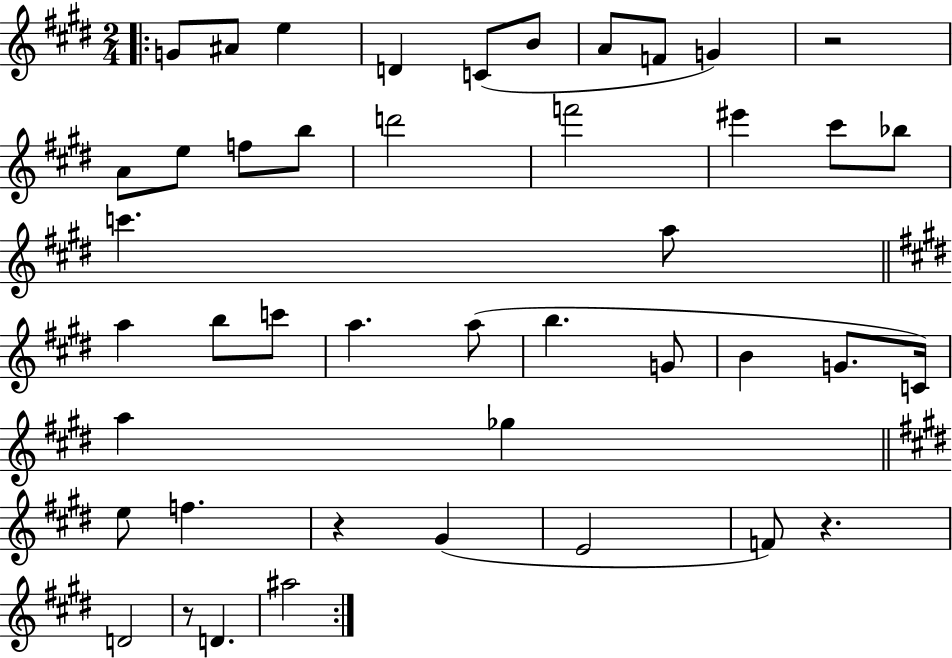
X:1
T:
M:2/4
L:1/8
K:E
|: =G ^A e2 | =D2 (=C B | A =F =G2) | z4 |
A e =f b | =d'4 | =f'4 | ^e'2 c' _b |
=c'3 a ||
K:E
a2 b =c' | a3 (a | b3 =G | B2 =G3/2 =C/2) |
a2 _g2 ||
K:E
e =f3 | z2 (G2 | E4 | =F) z3 |
=D4 | z =D3 | ^a4 :|